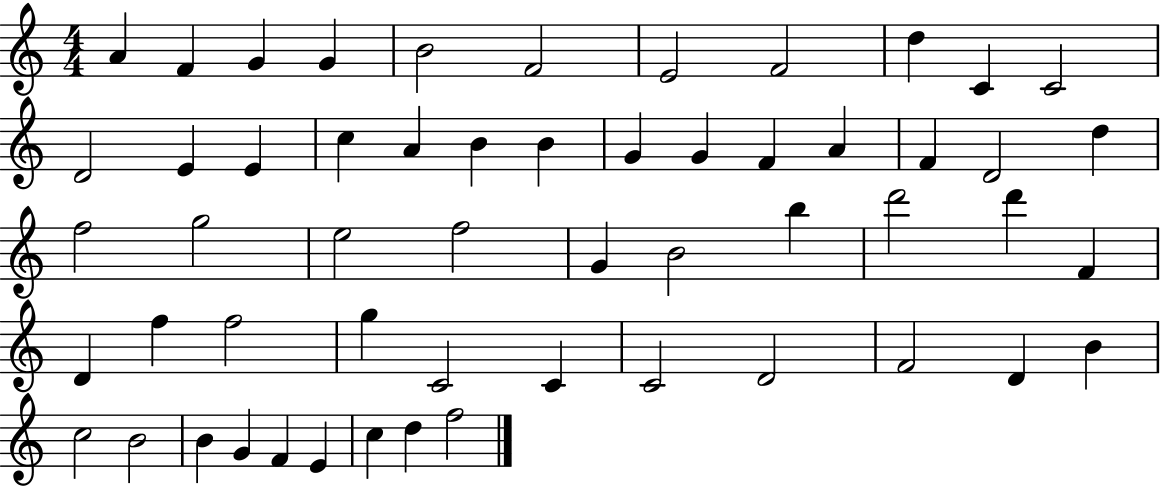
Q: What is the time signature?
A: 4/4